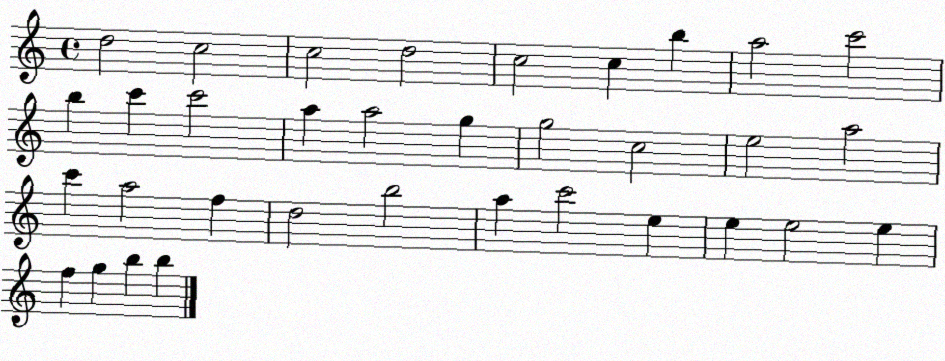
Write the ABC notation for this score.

X:1
T:
M:C
L:1/8
K:C
d4 c4 | c4 d4 | c4 c2 b2 | a4 c'4 |
b2 c'2 c'4 | a2 a4 g2 | g4 c4 | e4 a4 |
c'2 a4 f2 | d4 b4 | a2 c'4 e2 | e2 e4 e2 |
f2 g2 b2 b2 |]